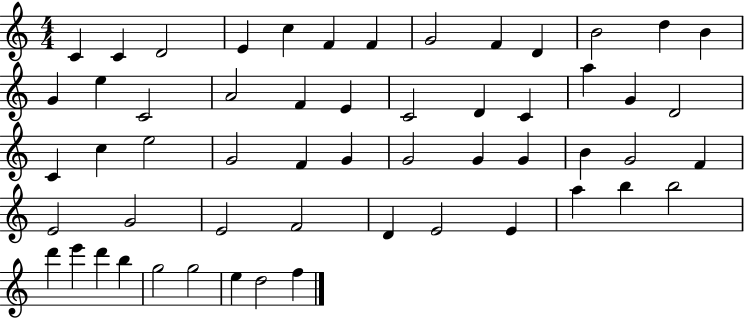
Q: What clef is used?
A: treble